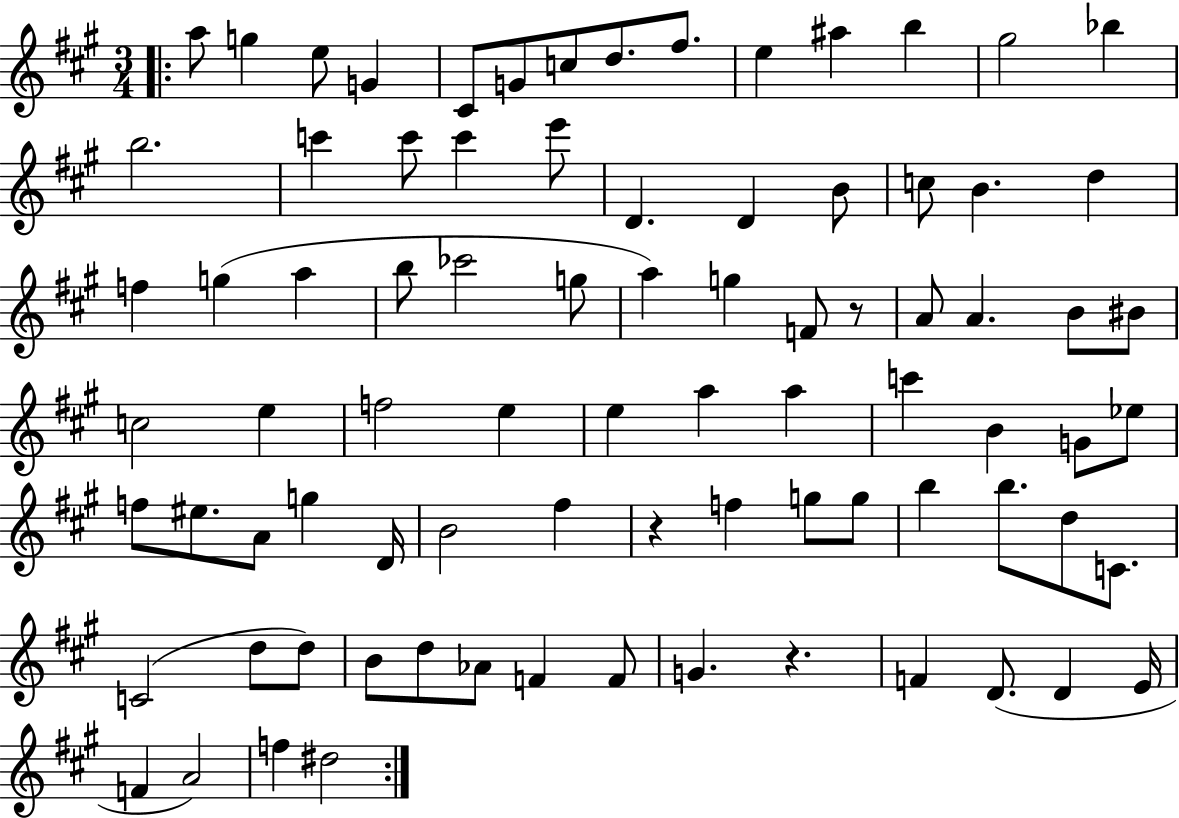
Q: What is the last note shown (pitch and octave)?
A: D#5